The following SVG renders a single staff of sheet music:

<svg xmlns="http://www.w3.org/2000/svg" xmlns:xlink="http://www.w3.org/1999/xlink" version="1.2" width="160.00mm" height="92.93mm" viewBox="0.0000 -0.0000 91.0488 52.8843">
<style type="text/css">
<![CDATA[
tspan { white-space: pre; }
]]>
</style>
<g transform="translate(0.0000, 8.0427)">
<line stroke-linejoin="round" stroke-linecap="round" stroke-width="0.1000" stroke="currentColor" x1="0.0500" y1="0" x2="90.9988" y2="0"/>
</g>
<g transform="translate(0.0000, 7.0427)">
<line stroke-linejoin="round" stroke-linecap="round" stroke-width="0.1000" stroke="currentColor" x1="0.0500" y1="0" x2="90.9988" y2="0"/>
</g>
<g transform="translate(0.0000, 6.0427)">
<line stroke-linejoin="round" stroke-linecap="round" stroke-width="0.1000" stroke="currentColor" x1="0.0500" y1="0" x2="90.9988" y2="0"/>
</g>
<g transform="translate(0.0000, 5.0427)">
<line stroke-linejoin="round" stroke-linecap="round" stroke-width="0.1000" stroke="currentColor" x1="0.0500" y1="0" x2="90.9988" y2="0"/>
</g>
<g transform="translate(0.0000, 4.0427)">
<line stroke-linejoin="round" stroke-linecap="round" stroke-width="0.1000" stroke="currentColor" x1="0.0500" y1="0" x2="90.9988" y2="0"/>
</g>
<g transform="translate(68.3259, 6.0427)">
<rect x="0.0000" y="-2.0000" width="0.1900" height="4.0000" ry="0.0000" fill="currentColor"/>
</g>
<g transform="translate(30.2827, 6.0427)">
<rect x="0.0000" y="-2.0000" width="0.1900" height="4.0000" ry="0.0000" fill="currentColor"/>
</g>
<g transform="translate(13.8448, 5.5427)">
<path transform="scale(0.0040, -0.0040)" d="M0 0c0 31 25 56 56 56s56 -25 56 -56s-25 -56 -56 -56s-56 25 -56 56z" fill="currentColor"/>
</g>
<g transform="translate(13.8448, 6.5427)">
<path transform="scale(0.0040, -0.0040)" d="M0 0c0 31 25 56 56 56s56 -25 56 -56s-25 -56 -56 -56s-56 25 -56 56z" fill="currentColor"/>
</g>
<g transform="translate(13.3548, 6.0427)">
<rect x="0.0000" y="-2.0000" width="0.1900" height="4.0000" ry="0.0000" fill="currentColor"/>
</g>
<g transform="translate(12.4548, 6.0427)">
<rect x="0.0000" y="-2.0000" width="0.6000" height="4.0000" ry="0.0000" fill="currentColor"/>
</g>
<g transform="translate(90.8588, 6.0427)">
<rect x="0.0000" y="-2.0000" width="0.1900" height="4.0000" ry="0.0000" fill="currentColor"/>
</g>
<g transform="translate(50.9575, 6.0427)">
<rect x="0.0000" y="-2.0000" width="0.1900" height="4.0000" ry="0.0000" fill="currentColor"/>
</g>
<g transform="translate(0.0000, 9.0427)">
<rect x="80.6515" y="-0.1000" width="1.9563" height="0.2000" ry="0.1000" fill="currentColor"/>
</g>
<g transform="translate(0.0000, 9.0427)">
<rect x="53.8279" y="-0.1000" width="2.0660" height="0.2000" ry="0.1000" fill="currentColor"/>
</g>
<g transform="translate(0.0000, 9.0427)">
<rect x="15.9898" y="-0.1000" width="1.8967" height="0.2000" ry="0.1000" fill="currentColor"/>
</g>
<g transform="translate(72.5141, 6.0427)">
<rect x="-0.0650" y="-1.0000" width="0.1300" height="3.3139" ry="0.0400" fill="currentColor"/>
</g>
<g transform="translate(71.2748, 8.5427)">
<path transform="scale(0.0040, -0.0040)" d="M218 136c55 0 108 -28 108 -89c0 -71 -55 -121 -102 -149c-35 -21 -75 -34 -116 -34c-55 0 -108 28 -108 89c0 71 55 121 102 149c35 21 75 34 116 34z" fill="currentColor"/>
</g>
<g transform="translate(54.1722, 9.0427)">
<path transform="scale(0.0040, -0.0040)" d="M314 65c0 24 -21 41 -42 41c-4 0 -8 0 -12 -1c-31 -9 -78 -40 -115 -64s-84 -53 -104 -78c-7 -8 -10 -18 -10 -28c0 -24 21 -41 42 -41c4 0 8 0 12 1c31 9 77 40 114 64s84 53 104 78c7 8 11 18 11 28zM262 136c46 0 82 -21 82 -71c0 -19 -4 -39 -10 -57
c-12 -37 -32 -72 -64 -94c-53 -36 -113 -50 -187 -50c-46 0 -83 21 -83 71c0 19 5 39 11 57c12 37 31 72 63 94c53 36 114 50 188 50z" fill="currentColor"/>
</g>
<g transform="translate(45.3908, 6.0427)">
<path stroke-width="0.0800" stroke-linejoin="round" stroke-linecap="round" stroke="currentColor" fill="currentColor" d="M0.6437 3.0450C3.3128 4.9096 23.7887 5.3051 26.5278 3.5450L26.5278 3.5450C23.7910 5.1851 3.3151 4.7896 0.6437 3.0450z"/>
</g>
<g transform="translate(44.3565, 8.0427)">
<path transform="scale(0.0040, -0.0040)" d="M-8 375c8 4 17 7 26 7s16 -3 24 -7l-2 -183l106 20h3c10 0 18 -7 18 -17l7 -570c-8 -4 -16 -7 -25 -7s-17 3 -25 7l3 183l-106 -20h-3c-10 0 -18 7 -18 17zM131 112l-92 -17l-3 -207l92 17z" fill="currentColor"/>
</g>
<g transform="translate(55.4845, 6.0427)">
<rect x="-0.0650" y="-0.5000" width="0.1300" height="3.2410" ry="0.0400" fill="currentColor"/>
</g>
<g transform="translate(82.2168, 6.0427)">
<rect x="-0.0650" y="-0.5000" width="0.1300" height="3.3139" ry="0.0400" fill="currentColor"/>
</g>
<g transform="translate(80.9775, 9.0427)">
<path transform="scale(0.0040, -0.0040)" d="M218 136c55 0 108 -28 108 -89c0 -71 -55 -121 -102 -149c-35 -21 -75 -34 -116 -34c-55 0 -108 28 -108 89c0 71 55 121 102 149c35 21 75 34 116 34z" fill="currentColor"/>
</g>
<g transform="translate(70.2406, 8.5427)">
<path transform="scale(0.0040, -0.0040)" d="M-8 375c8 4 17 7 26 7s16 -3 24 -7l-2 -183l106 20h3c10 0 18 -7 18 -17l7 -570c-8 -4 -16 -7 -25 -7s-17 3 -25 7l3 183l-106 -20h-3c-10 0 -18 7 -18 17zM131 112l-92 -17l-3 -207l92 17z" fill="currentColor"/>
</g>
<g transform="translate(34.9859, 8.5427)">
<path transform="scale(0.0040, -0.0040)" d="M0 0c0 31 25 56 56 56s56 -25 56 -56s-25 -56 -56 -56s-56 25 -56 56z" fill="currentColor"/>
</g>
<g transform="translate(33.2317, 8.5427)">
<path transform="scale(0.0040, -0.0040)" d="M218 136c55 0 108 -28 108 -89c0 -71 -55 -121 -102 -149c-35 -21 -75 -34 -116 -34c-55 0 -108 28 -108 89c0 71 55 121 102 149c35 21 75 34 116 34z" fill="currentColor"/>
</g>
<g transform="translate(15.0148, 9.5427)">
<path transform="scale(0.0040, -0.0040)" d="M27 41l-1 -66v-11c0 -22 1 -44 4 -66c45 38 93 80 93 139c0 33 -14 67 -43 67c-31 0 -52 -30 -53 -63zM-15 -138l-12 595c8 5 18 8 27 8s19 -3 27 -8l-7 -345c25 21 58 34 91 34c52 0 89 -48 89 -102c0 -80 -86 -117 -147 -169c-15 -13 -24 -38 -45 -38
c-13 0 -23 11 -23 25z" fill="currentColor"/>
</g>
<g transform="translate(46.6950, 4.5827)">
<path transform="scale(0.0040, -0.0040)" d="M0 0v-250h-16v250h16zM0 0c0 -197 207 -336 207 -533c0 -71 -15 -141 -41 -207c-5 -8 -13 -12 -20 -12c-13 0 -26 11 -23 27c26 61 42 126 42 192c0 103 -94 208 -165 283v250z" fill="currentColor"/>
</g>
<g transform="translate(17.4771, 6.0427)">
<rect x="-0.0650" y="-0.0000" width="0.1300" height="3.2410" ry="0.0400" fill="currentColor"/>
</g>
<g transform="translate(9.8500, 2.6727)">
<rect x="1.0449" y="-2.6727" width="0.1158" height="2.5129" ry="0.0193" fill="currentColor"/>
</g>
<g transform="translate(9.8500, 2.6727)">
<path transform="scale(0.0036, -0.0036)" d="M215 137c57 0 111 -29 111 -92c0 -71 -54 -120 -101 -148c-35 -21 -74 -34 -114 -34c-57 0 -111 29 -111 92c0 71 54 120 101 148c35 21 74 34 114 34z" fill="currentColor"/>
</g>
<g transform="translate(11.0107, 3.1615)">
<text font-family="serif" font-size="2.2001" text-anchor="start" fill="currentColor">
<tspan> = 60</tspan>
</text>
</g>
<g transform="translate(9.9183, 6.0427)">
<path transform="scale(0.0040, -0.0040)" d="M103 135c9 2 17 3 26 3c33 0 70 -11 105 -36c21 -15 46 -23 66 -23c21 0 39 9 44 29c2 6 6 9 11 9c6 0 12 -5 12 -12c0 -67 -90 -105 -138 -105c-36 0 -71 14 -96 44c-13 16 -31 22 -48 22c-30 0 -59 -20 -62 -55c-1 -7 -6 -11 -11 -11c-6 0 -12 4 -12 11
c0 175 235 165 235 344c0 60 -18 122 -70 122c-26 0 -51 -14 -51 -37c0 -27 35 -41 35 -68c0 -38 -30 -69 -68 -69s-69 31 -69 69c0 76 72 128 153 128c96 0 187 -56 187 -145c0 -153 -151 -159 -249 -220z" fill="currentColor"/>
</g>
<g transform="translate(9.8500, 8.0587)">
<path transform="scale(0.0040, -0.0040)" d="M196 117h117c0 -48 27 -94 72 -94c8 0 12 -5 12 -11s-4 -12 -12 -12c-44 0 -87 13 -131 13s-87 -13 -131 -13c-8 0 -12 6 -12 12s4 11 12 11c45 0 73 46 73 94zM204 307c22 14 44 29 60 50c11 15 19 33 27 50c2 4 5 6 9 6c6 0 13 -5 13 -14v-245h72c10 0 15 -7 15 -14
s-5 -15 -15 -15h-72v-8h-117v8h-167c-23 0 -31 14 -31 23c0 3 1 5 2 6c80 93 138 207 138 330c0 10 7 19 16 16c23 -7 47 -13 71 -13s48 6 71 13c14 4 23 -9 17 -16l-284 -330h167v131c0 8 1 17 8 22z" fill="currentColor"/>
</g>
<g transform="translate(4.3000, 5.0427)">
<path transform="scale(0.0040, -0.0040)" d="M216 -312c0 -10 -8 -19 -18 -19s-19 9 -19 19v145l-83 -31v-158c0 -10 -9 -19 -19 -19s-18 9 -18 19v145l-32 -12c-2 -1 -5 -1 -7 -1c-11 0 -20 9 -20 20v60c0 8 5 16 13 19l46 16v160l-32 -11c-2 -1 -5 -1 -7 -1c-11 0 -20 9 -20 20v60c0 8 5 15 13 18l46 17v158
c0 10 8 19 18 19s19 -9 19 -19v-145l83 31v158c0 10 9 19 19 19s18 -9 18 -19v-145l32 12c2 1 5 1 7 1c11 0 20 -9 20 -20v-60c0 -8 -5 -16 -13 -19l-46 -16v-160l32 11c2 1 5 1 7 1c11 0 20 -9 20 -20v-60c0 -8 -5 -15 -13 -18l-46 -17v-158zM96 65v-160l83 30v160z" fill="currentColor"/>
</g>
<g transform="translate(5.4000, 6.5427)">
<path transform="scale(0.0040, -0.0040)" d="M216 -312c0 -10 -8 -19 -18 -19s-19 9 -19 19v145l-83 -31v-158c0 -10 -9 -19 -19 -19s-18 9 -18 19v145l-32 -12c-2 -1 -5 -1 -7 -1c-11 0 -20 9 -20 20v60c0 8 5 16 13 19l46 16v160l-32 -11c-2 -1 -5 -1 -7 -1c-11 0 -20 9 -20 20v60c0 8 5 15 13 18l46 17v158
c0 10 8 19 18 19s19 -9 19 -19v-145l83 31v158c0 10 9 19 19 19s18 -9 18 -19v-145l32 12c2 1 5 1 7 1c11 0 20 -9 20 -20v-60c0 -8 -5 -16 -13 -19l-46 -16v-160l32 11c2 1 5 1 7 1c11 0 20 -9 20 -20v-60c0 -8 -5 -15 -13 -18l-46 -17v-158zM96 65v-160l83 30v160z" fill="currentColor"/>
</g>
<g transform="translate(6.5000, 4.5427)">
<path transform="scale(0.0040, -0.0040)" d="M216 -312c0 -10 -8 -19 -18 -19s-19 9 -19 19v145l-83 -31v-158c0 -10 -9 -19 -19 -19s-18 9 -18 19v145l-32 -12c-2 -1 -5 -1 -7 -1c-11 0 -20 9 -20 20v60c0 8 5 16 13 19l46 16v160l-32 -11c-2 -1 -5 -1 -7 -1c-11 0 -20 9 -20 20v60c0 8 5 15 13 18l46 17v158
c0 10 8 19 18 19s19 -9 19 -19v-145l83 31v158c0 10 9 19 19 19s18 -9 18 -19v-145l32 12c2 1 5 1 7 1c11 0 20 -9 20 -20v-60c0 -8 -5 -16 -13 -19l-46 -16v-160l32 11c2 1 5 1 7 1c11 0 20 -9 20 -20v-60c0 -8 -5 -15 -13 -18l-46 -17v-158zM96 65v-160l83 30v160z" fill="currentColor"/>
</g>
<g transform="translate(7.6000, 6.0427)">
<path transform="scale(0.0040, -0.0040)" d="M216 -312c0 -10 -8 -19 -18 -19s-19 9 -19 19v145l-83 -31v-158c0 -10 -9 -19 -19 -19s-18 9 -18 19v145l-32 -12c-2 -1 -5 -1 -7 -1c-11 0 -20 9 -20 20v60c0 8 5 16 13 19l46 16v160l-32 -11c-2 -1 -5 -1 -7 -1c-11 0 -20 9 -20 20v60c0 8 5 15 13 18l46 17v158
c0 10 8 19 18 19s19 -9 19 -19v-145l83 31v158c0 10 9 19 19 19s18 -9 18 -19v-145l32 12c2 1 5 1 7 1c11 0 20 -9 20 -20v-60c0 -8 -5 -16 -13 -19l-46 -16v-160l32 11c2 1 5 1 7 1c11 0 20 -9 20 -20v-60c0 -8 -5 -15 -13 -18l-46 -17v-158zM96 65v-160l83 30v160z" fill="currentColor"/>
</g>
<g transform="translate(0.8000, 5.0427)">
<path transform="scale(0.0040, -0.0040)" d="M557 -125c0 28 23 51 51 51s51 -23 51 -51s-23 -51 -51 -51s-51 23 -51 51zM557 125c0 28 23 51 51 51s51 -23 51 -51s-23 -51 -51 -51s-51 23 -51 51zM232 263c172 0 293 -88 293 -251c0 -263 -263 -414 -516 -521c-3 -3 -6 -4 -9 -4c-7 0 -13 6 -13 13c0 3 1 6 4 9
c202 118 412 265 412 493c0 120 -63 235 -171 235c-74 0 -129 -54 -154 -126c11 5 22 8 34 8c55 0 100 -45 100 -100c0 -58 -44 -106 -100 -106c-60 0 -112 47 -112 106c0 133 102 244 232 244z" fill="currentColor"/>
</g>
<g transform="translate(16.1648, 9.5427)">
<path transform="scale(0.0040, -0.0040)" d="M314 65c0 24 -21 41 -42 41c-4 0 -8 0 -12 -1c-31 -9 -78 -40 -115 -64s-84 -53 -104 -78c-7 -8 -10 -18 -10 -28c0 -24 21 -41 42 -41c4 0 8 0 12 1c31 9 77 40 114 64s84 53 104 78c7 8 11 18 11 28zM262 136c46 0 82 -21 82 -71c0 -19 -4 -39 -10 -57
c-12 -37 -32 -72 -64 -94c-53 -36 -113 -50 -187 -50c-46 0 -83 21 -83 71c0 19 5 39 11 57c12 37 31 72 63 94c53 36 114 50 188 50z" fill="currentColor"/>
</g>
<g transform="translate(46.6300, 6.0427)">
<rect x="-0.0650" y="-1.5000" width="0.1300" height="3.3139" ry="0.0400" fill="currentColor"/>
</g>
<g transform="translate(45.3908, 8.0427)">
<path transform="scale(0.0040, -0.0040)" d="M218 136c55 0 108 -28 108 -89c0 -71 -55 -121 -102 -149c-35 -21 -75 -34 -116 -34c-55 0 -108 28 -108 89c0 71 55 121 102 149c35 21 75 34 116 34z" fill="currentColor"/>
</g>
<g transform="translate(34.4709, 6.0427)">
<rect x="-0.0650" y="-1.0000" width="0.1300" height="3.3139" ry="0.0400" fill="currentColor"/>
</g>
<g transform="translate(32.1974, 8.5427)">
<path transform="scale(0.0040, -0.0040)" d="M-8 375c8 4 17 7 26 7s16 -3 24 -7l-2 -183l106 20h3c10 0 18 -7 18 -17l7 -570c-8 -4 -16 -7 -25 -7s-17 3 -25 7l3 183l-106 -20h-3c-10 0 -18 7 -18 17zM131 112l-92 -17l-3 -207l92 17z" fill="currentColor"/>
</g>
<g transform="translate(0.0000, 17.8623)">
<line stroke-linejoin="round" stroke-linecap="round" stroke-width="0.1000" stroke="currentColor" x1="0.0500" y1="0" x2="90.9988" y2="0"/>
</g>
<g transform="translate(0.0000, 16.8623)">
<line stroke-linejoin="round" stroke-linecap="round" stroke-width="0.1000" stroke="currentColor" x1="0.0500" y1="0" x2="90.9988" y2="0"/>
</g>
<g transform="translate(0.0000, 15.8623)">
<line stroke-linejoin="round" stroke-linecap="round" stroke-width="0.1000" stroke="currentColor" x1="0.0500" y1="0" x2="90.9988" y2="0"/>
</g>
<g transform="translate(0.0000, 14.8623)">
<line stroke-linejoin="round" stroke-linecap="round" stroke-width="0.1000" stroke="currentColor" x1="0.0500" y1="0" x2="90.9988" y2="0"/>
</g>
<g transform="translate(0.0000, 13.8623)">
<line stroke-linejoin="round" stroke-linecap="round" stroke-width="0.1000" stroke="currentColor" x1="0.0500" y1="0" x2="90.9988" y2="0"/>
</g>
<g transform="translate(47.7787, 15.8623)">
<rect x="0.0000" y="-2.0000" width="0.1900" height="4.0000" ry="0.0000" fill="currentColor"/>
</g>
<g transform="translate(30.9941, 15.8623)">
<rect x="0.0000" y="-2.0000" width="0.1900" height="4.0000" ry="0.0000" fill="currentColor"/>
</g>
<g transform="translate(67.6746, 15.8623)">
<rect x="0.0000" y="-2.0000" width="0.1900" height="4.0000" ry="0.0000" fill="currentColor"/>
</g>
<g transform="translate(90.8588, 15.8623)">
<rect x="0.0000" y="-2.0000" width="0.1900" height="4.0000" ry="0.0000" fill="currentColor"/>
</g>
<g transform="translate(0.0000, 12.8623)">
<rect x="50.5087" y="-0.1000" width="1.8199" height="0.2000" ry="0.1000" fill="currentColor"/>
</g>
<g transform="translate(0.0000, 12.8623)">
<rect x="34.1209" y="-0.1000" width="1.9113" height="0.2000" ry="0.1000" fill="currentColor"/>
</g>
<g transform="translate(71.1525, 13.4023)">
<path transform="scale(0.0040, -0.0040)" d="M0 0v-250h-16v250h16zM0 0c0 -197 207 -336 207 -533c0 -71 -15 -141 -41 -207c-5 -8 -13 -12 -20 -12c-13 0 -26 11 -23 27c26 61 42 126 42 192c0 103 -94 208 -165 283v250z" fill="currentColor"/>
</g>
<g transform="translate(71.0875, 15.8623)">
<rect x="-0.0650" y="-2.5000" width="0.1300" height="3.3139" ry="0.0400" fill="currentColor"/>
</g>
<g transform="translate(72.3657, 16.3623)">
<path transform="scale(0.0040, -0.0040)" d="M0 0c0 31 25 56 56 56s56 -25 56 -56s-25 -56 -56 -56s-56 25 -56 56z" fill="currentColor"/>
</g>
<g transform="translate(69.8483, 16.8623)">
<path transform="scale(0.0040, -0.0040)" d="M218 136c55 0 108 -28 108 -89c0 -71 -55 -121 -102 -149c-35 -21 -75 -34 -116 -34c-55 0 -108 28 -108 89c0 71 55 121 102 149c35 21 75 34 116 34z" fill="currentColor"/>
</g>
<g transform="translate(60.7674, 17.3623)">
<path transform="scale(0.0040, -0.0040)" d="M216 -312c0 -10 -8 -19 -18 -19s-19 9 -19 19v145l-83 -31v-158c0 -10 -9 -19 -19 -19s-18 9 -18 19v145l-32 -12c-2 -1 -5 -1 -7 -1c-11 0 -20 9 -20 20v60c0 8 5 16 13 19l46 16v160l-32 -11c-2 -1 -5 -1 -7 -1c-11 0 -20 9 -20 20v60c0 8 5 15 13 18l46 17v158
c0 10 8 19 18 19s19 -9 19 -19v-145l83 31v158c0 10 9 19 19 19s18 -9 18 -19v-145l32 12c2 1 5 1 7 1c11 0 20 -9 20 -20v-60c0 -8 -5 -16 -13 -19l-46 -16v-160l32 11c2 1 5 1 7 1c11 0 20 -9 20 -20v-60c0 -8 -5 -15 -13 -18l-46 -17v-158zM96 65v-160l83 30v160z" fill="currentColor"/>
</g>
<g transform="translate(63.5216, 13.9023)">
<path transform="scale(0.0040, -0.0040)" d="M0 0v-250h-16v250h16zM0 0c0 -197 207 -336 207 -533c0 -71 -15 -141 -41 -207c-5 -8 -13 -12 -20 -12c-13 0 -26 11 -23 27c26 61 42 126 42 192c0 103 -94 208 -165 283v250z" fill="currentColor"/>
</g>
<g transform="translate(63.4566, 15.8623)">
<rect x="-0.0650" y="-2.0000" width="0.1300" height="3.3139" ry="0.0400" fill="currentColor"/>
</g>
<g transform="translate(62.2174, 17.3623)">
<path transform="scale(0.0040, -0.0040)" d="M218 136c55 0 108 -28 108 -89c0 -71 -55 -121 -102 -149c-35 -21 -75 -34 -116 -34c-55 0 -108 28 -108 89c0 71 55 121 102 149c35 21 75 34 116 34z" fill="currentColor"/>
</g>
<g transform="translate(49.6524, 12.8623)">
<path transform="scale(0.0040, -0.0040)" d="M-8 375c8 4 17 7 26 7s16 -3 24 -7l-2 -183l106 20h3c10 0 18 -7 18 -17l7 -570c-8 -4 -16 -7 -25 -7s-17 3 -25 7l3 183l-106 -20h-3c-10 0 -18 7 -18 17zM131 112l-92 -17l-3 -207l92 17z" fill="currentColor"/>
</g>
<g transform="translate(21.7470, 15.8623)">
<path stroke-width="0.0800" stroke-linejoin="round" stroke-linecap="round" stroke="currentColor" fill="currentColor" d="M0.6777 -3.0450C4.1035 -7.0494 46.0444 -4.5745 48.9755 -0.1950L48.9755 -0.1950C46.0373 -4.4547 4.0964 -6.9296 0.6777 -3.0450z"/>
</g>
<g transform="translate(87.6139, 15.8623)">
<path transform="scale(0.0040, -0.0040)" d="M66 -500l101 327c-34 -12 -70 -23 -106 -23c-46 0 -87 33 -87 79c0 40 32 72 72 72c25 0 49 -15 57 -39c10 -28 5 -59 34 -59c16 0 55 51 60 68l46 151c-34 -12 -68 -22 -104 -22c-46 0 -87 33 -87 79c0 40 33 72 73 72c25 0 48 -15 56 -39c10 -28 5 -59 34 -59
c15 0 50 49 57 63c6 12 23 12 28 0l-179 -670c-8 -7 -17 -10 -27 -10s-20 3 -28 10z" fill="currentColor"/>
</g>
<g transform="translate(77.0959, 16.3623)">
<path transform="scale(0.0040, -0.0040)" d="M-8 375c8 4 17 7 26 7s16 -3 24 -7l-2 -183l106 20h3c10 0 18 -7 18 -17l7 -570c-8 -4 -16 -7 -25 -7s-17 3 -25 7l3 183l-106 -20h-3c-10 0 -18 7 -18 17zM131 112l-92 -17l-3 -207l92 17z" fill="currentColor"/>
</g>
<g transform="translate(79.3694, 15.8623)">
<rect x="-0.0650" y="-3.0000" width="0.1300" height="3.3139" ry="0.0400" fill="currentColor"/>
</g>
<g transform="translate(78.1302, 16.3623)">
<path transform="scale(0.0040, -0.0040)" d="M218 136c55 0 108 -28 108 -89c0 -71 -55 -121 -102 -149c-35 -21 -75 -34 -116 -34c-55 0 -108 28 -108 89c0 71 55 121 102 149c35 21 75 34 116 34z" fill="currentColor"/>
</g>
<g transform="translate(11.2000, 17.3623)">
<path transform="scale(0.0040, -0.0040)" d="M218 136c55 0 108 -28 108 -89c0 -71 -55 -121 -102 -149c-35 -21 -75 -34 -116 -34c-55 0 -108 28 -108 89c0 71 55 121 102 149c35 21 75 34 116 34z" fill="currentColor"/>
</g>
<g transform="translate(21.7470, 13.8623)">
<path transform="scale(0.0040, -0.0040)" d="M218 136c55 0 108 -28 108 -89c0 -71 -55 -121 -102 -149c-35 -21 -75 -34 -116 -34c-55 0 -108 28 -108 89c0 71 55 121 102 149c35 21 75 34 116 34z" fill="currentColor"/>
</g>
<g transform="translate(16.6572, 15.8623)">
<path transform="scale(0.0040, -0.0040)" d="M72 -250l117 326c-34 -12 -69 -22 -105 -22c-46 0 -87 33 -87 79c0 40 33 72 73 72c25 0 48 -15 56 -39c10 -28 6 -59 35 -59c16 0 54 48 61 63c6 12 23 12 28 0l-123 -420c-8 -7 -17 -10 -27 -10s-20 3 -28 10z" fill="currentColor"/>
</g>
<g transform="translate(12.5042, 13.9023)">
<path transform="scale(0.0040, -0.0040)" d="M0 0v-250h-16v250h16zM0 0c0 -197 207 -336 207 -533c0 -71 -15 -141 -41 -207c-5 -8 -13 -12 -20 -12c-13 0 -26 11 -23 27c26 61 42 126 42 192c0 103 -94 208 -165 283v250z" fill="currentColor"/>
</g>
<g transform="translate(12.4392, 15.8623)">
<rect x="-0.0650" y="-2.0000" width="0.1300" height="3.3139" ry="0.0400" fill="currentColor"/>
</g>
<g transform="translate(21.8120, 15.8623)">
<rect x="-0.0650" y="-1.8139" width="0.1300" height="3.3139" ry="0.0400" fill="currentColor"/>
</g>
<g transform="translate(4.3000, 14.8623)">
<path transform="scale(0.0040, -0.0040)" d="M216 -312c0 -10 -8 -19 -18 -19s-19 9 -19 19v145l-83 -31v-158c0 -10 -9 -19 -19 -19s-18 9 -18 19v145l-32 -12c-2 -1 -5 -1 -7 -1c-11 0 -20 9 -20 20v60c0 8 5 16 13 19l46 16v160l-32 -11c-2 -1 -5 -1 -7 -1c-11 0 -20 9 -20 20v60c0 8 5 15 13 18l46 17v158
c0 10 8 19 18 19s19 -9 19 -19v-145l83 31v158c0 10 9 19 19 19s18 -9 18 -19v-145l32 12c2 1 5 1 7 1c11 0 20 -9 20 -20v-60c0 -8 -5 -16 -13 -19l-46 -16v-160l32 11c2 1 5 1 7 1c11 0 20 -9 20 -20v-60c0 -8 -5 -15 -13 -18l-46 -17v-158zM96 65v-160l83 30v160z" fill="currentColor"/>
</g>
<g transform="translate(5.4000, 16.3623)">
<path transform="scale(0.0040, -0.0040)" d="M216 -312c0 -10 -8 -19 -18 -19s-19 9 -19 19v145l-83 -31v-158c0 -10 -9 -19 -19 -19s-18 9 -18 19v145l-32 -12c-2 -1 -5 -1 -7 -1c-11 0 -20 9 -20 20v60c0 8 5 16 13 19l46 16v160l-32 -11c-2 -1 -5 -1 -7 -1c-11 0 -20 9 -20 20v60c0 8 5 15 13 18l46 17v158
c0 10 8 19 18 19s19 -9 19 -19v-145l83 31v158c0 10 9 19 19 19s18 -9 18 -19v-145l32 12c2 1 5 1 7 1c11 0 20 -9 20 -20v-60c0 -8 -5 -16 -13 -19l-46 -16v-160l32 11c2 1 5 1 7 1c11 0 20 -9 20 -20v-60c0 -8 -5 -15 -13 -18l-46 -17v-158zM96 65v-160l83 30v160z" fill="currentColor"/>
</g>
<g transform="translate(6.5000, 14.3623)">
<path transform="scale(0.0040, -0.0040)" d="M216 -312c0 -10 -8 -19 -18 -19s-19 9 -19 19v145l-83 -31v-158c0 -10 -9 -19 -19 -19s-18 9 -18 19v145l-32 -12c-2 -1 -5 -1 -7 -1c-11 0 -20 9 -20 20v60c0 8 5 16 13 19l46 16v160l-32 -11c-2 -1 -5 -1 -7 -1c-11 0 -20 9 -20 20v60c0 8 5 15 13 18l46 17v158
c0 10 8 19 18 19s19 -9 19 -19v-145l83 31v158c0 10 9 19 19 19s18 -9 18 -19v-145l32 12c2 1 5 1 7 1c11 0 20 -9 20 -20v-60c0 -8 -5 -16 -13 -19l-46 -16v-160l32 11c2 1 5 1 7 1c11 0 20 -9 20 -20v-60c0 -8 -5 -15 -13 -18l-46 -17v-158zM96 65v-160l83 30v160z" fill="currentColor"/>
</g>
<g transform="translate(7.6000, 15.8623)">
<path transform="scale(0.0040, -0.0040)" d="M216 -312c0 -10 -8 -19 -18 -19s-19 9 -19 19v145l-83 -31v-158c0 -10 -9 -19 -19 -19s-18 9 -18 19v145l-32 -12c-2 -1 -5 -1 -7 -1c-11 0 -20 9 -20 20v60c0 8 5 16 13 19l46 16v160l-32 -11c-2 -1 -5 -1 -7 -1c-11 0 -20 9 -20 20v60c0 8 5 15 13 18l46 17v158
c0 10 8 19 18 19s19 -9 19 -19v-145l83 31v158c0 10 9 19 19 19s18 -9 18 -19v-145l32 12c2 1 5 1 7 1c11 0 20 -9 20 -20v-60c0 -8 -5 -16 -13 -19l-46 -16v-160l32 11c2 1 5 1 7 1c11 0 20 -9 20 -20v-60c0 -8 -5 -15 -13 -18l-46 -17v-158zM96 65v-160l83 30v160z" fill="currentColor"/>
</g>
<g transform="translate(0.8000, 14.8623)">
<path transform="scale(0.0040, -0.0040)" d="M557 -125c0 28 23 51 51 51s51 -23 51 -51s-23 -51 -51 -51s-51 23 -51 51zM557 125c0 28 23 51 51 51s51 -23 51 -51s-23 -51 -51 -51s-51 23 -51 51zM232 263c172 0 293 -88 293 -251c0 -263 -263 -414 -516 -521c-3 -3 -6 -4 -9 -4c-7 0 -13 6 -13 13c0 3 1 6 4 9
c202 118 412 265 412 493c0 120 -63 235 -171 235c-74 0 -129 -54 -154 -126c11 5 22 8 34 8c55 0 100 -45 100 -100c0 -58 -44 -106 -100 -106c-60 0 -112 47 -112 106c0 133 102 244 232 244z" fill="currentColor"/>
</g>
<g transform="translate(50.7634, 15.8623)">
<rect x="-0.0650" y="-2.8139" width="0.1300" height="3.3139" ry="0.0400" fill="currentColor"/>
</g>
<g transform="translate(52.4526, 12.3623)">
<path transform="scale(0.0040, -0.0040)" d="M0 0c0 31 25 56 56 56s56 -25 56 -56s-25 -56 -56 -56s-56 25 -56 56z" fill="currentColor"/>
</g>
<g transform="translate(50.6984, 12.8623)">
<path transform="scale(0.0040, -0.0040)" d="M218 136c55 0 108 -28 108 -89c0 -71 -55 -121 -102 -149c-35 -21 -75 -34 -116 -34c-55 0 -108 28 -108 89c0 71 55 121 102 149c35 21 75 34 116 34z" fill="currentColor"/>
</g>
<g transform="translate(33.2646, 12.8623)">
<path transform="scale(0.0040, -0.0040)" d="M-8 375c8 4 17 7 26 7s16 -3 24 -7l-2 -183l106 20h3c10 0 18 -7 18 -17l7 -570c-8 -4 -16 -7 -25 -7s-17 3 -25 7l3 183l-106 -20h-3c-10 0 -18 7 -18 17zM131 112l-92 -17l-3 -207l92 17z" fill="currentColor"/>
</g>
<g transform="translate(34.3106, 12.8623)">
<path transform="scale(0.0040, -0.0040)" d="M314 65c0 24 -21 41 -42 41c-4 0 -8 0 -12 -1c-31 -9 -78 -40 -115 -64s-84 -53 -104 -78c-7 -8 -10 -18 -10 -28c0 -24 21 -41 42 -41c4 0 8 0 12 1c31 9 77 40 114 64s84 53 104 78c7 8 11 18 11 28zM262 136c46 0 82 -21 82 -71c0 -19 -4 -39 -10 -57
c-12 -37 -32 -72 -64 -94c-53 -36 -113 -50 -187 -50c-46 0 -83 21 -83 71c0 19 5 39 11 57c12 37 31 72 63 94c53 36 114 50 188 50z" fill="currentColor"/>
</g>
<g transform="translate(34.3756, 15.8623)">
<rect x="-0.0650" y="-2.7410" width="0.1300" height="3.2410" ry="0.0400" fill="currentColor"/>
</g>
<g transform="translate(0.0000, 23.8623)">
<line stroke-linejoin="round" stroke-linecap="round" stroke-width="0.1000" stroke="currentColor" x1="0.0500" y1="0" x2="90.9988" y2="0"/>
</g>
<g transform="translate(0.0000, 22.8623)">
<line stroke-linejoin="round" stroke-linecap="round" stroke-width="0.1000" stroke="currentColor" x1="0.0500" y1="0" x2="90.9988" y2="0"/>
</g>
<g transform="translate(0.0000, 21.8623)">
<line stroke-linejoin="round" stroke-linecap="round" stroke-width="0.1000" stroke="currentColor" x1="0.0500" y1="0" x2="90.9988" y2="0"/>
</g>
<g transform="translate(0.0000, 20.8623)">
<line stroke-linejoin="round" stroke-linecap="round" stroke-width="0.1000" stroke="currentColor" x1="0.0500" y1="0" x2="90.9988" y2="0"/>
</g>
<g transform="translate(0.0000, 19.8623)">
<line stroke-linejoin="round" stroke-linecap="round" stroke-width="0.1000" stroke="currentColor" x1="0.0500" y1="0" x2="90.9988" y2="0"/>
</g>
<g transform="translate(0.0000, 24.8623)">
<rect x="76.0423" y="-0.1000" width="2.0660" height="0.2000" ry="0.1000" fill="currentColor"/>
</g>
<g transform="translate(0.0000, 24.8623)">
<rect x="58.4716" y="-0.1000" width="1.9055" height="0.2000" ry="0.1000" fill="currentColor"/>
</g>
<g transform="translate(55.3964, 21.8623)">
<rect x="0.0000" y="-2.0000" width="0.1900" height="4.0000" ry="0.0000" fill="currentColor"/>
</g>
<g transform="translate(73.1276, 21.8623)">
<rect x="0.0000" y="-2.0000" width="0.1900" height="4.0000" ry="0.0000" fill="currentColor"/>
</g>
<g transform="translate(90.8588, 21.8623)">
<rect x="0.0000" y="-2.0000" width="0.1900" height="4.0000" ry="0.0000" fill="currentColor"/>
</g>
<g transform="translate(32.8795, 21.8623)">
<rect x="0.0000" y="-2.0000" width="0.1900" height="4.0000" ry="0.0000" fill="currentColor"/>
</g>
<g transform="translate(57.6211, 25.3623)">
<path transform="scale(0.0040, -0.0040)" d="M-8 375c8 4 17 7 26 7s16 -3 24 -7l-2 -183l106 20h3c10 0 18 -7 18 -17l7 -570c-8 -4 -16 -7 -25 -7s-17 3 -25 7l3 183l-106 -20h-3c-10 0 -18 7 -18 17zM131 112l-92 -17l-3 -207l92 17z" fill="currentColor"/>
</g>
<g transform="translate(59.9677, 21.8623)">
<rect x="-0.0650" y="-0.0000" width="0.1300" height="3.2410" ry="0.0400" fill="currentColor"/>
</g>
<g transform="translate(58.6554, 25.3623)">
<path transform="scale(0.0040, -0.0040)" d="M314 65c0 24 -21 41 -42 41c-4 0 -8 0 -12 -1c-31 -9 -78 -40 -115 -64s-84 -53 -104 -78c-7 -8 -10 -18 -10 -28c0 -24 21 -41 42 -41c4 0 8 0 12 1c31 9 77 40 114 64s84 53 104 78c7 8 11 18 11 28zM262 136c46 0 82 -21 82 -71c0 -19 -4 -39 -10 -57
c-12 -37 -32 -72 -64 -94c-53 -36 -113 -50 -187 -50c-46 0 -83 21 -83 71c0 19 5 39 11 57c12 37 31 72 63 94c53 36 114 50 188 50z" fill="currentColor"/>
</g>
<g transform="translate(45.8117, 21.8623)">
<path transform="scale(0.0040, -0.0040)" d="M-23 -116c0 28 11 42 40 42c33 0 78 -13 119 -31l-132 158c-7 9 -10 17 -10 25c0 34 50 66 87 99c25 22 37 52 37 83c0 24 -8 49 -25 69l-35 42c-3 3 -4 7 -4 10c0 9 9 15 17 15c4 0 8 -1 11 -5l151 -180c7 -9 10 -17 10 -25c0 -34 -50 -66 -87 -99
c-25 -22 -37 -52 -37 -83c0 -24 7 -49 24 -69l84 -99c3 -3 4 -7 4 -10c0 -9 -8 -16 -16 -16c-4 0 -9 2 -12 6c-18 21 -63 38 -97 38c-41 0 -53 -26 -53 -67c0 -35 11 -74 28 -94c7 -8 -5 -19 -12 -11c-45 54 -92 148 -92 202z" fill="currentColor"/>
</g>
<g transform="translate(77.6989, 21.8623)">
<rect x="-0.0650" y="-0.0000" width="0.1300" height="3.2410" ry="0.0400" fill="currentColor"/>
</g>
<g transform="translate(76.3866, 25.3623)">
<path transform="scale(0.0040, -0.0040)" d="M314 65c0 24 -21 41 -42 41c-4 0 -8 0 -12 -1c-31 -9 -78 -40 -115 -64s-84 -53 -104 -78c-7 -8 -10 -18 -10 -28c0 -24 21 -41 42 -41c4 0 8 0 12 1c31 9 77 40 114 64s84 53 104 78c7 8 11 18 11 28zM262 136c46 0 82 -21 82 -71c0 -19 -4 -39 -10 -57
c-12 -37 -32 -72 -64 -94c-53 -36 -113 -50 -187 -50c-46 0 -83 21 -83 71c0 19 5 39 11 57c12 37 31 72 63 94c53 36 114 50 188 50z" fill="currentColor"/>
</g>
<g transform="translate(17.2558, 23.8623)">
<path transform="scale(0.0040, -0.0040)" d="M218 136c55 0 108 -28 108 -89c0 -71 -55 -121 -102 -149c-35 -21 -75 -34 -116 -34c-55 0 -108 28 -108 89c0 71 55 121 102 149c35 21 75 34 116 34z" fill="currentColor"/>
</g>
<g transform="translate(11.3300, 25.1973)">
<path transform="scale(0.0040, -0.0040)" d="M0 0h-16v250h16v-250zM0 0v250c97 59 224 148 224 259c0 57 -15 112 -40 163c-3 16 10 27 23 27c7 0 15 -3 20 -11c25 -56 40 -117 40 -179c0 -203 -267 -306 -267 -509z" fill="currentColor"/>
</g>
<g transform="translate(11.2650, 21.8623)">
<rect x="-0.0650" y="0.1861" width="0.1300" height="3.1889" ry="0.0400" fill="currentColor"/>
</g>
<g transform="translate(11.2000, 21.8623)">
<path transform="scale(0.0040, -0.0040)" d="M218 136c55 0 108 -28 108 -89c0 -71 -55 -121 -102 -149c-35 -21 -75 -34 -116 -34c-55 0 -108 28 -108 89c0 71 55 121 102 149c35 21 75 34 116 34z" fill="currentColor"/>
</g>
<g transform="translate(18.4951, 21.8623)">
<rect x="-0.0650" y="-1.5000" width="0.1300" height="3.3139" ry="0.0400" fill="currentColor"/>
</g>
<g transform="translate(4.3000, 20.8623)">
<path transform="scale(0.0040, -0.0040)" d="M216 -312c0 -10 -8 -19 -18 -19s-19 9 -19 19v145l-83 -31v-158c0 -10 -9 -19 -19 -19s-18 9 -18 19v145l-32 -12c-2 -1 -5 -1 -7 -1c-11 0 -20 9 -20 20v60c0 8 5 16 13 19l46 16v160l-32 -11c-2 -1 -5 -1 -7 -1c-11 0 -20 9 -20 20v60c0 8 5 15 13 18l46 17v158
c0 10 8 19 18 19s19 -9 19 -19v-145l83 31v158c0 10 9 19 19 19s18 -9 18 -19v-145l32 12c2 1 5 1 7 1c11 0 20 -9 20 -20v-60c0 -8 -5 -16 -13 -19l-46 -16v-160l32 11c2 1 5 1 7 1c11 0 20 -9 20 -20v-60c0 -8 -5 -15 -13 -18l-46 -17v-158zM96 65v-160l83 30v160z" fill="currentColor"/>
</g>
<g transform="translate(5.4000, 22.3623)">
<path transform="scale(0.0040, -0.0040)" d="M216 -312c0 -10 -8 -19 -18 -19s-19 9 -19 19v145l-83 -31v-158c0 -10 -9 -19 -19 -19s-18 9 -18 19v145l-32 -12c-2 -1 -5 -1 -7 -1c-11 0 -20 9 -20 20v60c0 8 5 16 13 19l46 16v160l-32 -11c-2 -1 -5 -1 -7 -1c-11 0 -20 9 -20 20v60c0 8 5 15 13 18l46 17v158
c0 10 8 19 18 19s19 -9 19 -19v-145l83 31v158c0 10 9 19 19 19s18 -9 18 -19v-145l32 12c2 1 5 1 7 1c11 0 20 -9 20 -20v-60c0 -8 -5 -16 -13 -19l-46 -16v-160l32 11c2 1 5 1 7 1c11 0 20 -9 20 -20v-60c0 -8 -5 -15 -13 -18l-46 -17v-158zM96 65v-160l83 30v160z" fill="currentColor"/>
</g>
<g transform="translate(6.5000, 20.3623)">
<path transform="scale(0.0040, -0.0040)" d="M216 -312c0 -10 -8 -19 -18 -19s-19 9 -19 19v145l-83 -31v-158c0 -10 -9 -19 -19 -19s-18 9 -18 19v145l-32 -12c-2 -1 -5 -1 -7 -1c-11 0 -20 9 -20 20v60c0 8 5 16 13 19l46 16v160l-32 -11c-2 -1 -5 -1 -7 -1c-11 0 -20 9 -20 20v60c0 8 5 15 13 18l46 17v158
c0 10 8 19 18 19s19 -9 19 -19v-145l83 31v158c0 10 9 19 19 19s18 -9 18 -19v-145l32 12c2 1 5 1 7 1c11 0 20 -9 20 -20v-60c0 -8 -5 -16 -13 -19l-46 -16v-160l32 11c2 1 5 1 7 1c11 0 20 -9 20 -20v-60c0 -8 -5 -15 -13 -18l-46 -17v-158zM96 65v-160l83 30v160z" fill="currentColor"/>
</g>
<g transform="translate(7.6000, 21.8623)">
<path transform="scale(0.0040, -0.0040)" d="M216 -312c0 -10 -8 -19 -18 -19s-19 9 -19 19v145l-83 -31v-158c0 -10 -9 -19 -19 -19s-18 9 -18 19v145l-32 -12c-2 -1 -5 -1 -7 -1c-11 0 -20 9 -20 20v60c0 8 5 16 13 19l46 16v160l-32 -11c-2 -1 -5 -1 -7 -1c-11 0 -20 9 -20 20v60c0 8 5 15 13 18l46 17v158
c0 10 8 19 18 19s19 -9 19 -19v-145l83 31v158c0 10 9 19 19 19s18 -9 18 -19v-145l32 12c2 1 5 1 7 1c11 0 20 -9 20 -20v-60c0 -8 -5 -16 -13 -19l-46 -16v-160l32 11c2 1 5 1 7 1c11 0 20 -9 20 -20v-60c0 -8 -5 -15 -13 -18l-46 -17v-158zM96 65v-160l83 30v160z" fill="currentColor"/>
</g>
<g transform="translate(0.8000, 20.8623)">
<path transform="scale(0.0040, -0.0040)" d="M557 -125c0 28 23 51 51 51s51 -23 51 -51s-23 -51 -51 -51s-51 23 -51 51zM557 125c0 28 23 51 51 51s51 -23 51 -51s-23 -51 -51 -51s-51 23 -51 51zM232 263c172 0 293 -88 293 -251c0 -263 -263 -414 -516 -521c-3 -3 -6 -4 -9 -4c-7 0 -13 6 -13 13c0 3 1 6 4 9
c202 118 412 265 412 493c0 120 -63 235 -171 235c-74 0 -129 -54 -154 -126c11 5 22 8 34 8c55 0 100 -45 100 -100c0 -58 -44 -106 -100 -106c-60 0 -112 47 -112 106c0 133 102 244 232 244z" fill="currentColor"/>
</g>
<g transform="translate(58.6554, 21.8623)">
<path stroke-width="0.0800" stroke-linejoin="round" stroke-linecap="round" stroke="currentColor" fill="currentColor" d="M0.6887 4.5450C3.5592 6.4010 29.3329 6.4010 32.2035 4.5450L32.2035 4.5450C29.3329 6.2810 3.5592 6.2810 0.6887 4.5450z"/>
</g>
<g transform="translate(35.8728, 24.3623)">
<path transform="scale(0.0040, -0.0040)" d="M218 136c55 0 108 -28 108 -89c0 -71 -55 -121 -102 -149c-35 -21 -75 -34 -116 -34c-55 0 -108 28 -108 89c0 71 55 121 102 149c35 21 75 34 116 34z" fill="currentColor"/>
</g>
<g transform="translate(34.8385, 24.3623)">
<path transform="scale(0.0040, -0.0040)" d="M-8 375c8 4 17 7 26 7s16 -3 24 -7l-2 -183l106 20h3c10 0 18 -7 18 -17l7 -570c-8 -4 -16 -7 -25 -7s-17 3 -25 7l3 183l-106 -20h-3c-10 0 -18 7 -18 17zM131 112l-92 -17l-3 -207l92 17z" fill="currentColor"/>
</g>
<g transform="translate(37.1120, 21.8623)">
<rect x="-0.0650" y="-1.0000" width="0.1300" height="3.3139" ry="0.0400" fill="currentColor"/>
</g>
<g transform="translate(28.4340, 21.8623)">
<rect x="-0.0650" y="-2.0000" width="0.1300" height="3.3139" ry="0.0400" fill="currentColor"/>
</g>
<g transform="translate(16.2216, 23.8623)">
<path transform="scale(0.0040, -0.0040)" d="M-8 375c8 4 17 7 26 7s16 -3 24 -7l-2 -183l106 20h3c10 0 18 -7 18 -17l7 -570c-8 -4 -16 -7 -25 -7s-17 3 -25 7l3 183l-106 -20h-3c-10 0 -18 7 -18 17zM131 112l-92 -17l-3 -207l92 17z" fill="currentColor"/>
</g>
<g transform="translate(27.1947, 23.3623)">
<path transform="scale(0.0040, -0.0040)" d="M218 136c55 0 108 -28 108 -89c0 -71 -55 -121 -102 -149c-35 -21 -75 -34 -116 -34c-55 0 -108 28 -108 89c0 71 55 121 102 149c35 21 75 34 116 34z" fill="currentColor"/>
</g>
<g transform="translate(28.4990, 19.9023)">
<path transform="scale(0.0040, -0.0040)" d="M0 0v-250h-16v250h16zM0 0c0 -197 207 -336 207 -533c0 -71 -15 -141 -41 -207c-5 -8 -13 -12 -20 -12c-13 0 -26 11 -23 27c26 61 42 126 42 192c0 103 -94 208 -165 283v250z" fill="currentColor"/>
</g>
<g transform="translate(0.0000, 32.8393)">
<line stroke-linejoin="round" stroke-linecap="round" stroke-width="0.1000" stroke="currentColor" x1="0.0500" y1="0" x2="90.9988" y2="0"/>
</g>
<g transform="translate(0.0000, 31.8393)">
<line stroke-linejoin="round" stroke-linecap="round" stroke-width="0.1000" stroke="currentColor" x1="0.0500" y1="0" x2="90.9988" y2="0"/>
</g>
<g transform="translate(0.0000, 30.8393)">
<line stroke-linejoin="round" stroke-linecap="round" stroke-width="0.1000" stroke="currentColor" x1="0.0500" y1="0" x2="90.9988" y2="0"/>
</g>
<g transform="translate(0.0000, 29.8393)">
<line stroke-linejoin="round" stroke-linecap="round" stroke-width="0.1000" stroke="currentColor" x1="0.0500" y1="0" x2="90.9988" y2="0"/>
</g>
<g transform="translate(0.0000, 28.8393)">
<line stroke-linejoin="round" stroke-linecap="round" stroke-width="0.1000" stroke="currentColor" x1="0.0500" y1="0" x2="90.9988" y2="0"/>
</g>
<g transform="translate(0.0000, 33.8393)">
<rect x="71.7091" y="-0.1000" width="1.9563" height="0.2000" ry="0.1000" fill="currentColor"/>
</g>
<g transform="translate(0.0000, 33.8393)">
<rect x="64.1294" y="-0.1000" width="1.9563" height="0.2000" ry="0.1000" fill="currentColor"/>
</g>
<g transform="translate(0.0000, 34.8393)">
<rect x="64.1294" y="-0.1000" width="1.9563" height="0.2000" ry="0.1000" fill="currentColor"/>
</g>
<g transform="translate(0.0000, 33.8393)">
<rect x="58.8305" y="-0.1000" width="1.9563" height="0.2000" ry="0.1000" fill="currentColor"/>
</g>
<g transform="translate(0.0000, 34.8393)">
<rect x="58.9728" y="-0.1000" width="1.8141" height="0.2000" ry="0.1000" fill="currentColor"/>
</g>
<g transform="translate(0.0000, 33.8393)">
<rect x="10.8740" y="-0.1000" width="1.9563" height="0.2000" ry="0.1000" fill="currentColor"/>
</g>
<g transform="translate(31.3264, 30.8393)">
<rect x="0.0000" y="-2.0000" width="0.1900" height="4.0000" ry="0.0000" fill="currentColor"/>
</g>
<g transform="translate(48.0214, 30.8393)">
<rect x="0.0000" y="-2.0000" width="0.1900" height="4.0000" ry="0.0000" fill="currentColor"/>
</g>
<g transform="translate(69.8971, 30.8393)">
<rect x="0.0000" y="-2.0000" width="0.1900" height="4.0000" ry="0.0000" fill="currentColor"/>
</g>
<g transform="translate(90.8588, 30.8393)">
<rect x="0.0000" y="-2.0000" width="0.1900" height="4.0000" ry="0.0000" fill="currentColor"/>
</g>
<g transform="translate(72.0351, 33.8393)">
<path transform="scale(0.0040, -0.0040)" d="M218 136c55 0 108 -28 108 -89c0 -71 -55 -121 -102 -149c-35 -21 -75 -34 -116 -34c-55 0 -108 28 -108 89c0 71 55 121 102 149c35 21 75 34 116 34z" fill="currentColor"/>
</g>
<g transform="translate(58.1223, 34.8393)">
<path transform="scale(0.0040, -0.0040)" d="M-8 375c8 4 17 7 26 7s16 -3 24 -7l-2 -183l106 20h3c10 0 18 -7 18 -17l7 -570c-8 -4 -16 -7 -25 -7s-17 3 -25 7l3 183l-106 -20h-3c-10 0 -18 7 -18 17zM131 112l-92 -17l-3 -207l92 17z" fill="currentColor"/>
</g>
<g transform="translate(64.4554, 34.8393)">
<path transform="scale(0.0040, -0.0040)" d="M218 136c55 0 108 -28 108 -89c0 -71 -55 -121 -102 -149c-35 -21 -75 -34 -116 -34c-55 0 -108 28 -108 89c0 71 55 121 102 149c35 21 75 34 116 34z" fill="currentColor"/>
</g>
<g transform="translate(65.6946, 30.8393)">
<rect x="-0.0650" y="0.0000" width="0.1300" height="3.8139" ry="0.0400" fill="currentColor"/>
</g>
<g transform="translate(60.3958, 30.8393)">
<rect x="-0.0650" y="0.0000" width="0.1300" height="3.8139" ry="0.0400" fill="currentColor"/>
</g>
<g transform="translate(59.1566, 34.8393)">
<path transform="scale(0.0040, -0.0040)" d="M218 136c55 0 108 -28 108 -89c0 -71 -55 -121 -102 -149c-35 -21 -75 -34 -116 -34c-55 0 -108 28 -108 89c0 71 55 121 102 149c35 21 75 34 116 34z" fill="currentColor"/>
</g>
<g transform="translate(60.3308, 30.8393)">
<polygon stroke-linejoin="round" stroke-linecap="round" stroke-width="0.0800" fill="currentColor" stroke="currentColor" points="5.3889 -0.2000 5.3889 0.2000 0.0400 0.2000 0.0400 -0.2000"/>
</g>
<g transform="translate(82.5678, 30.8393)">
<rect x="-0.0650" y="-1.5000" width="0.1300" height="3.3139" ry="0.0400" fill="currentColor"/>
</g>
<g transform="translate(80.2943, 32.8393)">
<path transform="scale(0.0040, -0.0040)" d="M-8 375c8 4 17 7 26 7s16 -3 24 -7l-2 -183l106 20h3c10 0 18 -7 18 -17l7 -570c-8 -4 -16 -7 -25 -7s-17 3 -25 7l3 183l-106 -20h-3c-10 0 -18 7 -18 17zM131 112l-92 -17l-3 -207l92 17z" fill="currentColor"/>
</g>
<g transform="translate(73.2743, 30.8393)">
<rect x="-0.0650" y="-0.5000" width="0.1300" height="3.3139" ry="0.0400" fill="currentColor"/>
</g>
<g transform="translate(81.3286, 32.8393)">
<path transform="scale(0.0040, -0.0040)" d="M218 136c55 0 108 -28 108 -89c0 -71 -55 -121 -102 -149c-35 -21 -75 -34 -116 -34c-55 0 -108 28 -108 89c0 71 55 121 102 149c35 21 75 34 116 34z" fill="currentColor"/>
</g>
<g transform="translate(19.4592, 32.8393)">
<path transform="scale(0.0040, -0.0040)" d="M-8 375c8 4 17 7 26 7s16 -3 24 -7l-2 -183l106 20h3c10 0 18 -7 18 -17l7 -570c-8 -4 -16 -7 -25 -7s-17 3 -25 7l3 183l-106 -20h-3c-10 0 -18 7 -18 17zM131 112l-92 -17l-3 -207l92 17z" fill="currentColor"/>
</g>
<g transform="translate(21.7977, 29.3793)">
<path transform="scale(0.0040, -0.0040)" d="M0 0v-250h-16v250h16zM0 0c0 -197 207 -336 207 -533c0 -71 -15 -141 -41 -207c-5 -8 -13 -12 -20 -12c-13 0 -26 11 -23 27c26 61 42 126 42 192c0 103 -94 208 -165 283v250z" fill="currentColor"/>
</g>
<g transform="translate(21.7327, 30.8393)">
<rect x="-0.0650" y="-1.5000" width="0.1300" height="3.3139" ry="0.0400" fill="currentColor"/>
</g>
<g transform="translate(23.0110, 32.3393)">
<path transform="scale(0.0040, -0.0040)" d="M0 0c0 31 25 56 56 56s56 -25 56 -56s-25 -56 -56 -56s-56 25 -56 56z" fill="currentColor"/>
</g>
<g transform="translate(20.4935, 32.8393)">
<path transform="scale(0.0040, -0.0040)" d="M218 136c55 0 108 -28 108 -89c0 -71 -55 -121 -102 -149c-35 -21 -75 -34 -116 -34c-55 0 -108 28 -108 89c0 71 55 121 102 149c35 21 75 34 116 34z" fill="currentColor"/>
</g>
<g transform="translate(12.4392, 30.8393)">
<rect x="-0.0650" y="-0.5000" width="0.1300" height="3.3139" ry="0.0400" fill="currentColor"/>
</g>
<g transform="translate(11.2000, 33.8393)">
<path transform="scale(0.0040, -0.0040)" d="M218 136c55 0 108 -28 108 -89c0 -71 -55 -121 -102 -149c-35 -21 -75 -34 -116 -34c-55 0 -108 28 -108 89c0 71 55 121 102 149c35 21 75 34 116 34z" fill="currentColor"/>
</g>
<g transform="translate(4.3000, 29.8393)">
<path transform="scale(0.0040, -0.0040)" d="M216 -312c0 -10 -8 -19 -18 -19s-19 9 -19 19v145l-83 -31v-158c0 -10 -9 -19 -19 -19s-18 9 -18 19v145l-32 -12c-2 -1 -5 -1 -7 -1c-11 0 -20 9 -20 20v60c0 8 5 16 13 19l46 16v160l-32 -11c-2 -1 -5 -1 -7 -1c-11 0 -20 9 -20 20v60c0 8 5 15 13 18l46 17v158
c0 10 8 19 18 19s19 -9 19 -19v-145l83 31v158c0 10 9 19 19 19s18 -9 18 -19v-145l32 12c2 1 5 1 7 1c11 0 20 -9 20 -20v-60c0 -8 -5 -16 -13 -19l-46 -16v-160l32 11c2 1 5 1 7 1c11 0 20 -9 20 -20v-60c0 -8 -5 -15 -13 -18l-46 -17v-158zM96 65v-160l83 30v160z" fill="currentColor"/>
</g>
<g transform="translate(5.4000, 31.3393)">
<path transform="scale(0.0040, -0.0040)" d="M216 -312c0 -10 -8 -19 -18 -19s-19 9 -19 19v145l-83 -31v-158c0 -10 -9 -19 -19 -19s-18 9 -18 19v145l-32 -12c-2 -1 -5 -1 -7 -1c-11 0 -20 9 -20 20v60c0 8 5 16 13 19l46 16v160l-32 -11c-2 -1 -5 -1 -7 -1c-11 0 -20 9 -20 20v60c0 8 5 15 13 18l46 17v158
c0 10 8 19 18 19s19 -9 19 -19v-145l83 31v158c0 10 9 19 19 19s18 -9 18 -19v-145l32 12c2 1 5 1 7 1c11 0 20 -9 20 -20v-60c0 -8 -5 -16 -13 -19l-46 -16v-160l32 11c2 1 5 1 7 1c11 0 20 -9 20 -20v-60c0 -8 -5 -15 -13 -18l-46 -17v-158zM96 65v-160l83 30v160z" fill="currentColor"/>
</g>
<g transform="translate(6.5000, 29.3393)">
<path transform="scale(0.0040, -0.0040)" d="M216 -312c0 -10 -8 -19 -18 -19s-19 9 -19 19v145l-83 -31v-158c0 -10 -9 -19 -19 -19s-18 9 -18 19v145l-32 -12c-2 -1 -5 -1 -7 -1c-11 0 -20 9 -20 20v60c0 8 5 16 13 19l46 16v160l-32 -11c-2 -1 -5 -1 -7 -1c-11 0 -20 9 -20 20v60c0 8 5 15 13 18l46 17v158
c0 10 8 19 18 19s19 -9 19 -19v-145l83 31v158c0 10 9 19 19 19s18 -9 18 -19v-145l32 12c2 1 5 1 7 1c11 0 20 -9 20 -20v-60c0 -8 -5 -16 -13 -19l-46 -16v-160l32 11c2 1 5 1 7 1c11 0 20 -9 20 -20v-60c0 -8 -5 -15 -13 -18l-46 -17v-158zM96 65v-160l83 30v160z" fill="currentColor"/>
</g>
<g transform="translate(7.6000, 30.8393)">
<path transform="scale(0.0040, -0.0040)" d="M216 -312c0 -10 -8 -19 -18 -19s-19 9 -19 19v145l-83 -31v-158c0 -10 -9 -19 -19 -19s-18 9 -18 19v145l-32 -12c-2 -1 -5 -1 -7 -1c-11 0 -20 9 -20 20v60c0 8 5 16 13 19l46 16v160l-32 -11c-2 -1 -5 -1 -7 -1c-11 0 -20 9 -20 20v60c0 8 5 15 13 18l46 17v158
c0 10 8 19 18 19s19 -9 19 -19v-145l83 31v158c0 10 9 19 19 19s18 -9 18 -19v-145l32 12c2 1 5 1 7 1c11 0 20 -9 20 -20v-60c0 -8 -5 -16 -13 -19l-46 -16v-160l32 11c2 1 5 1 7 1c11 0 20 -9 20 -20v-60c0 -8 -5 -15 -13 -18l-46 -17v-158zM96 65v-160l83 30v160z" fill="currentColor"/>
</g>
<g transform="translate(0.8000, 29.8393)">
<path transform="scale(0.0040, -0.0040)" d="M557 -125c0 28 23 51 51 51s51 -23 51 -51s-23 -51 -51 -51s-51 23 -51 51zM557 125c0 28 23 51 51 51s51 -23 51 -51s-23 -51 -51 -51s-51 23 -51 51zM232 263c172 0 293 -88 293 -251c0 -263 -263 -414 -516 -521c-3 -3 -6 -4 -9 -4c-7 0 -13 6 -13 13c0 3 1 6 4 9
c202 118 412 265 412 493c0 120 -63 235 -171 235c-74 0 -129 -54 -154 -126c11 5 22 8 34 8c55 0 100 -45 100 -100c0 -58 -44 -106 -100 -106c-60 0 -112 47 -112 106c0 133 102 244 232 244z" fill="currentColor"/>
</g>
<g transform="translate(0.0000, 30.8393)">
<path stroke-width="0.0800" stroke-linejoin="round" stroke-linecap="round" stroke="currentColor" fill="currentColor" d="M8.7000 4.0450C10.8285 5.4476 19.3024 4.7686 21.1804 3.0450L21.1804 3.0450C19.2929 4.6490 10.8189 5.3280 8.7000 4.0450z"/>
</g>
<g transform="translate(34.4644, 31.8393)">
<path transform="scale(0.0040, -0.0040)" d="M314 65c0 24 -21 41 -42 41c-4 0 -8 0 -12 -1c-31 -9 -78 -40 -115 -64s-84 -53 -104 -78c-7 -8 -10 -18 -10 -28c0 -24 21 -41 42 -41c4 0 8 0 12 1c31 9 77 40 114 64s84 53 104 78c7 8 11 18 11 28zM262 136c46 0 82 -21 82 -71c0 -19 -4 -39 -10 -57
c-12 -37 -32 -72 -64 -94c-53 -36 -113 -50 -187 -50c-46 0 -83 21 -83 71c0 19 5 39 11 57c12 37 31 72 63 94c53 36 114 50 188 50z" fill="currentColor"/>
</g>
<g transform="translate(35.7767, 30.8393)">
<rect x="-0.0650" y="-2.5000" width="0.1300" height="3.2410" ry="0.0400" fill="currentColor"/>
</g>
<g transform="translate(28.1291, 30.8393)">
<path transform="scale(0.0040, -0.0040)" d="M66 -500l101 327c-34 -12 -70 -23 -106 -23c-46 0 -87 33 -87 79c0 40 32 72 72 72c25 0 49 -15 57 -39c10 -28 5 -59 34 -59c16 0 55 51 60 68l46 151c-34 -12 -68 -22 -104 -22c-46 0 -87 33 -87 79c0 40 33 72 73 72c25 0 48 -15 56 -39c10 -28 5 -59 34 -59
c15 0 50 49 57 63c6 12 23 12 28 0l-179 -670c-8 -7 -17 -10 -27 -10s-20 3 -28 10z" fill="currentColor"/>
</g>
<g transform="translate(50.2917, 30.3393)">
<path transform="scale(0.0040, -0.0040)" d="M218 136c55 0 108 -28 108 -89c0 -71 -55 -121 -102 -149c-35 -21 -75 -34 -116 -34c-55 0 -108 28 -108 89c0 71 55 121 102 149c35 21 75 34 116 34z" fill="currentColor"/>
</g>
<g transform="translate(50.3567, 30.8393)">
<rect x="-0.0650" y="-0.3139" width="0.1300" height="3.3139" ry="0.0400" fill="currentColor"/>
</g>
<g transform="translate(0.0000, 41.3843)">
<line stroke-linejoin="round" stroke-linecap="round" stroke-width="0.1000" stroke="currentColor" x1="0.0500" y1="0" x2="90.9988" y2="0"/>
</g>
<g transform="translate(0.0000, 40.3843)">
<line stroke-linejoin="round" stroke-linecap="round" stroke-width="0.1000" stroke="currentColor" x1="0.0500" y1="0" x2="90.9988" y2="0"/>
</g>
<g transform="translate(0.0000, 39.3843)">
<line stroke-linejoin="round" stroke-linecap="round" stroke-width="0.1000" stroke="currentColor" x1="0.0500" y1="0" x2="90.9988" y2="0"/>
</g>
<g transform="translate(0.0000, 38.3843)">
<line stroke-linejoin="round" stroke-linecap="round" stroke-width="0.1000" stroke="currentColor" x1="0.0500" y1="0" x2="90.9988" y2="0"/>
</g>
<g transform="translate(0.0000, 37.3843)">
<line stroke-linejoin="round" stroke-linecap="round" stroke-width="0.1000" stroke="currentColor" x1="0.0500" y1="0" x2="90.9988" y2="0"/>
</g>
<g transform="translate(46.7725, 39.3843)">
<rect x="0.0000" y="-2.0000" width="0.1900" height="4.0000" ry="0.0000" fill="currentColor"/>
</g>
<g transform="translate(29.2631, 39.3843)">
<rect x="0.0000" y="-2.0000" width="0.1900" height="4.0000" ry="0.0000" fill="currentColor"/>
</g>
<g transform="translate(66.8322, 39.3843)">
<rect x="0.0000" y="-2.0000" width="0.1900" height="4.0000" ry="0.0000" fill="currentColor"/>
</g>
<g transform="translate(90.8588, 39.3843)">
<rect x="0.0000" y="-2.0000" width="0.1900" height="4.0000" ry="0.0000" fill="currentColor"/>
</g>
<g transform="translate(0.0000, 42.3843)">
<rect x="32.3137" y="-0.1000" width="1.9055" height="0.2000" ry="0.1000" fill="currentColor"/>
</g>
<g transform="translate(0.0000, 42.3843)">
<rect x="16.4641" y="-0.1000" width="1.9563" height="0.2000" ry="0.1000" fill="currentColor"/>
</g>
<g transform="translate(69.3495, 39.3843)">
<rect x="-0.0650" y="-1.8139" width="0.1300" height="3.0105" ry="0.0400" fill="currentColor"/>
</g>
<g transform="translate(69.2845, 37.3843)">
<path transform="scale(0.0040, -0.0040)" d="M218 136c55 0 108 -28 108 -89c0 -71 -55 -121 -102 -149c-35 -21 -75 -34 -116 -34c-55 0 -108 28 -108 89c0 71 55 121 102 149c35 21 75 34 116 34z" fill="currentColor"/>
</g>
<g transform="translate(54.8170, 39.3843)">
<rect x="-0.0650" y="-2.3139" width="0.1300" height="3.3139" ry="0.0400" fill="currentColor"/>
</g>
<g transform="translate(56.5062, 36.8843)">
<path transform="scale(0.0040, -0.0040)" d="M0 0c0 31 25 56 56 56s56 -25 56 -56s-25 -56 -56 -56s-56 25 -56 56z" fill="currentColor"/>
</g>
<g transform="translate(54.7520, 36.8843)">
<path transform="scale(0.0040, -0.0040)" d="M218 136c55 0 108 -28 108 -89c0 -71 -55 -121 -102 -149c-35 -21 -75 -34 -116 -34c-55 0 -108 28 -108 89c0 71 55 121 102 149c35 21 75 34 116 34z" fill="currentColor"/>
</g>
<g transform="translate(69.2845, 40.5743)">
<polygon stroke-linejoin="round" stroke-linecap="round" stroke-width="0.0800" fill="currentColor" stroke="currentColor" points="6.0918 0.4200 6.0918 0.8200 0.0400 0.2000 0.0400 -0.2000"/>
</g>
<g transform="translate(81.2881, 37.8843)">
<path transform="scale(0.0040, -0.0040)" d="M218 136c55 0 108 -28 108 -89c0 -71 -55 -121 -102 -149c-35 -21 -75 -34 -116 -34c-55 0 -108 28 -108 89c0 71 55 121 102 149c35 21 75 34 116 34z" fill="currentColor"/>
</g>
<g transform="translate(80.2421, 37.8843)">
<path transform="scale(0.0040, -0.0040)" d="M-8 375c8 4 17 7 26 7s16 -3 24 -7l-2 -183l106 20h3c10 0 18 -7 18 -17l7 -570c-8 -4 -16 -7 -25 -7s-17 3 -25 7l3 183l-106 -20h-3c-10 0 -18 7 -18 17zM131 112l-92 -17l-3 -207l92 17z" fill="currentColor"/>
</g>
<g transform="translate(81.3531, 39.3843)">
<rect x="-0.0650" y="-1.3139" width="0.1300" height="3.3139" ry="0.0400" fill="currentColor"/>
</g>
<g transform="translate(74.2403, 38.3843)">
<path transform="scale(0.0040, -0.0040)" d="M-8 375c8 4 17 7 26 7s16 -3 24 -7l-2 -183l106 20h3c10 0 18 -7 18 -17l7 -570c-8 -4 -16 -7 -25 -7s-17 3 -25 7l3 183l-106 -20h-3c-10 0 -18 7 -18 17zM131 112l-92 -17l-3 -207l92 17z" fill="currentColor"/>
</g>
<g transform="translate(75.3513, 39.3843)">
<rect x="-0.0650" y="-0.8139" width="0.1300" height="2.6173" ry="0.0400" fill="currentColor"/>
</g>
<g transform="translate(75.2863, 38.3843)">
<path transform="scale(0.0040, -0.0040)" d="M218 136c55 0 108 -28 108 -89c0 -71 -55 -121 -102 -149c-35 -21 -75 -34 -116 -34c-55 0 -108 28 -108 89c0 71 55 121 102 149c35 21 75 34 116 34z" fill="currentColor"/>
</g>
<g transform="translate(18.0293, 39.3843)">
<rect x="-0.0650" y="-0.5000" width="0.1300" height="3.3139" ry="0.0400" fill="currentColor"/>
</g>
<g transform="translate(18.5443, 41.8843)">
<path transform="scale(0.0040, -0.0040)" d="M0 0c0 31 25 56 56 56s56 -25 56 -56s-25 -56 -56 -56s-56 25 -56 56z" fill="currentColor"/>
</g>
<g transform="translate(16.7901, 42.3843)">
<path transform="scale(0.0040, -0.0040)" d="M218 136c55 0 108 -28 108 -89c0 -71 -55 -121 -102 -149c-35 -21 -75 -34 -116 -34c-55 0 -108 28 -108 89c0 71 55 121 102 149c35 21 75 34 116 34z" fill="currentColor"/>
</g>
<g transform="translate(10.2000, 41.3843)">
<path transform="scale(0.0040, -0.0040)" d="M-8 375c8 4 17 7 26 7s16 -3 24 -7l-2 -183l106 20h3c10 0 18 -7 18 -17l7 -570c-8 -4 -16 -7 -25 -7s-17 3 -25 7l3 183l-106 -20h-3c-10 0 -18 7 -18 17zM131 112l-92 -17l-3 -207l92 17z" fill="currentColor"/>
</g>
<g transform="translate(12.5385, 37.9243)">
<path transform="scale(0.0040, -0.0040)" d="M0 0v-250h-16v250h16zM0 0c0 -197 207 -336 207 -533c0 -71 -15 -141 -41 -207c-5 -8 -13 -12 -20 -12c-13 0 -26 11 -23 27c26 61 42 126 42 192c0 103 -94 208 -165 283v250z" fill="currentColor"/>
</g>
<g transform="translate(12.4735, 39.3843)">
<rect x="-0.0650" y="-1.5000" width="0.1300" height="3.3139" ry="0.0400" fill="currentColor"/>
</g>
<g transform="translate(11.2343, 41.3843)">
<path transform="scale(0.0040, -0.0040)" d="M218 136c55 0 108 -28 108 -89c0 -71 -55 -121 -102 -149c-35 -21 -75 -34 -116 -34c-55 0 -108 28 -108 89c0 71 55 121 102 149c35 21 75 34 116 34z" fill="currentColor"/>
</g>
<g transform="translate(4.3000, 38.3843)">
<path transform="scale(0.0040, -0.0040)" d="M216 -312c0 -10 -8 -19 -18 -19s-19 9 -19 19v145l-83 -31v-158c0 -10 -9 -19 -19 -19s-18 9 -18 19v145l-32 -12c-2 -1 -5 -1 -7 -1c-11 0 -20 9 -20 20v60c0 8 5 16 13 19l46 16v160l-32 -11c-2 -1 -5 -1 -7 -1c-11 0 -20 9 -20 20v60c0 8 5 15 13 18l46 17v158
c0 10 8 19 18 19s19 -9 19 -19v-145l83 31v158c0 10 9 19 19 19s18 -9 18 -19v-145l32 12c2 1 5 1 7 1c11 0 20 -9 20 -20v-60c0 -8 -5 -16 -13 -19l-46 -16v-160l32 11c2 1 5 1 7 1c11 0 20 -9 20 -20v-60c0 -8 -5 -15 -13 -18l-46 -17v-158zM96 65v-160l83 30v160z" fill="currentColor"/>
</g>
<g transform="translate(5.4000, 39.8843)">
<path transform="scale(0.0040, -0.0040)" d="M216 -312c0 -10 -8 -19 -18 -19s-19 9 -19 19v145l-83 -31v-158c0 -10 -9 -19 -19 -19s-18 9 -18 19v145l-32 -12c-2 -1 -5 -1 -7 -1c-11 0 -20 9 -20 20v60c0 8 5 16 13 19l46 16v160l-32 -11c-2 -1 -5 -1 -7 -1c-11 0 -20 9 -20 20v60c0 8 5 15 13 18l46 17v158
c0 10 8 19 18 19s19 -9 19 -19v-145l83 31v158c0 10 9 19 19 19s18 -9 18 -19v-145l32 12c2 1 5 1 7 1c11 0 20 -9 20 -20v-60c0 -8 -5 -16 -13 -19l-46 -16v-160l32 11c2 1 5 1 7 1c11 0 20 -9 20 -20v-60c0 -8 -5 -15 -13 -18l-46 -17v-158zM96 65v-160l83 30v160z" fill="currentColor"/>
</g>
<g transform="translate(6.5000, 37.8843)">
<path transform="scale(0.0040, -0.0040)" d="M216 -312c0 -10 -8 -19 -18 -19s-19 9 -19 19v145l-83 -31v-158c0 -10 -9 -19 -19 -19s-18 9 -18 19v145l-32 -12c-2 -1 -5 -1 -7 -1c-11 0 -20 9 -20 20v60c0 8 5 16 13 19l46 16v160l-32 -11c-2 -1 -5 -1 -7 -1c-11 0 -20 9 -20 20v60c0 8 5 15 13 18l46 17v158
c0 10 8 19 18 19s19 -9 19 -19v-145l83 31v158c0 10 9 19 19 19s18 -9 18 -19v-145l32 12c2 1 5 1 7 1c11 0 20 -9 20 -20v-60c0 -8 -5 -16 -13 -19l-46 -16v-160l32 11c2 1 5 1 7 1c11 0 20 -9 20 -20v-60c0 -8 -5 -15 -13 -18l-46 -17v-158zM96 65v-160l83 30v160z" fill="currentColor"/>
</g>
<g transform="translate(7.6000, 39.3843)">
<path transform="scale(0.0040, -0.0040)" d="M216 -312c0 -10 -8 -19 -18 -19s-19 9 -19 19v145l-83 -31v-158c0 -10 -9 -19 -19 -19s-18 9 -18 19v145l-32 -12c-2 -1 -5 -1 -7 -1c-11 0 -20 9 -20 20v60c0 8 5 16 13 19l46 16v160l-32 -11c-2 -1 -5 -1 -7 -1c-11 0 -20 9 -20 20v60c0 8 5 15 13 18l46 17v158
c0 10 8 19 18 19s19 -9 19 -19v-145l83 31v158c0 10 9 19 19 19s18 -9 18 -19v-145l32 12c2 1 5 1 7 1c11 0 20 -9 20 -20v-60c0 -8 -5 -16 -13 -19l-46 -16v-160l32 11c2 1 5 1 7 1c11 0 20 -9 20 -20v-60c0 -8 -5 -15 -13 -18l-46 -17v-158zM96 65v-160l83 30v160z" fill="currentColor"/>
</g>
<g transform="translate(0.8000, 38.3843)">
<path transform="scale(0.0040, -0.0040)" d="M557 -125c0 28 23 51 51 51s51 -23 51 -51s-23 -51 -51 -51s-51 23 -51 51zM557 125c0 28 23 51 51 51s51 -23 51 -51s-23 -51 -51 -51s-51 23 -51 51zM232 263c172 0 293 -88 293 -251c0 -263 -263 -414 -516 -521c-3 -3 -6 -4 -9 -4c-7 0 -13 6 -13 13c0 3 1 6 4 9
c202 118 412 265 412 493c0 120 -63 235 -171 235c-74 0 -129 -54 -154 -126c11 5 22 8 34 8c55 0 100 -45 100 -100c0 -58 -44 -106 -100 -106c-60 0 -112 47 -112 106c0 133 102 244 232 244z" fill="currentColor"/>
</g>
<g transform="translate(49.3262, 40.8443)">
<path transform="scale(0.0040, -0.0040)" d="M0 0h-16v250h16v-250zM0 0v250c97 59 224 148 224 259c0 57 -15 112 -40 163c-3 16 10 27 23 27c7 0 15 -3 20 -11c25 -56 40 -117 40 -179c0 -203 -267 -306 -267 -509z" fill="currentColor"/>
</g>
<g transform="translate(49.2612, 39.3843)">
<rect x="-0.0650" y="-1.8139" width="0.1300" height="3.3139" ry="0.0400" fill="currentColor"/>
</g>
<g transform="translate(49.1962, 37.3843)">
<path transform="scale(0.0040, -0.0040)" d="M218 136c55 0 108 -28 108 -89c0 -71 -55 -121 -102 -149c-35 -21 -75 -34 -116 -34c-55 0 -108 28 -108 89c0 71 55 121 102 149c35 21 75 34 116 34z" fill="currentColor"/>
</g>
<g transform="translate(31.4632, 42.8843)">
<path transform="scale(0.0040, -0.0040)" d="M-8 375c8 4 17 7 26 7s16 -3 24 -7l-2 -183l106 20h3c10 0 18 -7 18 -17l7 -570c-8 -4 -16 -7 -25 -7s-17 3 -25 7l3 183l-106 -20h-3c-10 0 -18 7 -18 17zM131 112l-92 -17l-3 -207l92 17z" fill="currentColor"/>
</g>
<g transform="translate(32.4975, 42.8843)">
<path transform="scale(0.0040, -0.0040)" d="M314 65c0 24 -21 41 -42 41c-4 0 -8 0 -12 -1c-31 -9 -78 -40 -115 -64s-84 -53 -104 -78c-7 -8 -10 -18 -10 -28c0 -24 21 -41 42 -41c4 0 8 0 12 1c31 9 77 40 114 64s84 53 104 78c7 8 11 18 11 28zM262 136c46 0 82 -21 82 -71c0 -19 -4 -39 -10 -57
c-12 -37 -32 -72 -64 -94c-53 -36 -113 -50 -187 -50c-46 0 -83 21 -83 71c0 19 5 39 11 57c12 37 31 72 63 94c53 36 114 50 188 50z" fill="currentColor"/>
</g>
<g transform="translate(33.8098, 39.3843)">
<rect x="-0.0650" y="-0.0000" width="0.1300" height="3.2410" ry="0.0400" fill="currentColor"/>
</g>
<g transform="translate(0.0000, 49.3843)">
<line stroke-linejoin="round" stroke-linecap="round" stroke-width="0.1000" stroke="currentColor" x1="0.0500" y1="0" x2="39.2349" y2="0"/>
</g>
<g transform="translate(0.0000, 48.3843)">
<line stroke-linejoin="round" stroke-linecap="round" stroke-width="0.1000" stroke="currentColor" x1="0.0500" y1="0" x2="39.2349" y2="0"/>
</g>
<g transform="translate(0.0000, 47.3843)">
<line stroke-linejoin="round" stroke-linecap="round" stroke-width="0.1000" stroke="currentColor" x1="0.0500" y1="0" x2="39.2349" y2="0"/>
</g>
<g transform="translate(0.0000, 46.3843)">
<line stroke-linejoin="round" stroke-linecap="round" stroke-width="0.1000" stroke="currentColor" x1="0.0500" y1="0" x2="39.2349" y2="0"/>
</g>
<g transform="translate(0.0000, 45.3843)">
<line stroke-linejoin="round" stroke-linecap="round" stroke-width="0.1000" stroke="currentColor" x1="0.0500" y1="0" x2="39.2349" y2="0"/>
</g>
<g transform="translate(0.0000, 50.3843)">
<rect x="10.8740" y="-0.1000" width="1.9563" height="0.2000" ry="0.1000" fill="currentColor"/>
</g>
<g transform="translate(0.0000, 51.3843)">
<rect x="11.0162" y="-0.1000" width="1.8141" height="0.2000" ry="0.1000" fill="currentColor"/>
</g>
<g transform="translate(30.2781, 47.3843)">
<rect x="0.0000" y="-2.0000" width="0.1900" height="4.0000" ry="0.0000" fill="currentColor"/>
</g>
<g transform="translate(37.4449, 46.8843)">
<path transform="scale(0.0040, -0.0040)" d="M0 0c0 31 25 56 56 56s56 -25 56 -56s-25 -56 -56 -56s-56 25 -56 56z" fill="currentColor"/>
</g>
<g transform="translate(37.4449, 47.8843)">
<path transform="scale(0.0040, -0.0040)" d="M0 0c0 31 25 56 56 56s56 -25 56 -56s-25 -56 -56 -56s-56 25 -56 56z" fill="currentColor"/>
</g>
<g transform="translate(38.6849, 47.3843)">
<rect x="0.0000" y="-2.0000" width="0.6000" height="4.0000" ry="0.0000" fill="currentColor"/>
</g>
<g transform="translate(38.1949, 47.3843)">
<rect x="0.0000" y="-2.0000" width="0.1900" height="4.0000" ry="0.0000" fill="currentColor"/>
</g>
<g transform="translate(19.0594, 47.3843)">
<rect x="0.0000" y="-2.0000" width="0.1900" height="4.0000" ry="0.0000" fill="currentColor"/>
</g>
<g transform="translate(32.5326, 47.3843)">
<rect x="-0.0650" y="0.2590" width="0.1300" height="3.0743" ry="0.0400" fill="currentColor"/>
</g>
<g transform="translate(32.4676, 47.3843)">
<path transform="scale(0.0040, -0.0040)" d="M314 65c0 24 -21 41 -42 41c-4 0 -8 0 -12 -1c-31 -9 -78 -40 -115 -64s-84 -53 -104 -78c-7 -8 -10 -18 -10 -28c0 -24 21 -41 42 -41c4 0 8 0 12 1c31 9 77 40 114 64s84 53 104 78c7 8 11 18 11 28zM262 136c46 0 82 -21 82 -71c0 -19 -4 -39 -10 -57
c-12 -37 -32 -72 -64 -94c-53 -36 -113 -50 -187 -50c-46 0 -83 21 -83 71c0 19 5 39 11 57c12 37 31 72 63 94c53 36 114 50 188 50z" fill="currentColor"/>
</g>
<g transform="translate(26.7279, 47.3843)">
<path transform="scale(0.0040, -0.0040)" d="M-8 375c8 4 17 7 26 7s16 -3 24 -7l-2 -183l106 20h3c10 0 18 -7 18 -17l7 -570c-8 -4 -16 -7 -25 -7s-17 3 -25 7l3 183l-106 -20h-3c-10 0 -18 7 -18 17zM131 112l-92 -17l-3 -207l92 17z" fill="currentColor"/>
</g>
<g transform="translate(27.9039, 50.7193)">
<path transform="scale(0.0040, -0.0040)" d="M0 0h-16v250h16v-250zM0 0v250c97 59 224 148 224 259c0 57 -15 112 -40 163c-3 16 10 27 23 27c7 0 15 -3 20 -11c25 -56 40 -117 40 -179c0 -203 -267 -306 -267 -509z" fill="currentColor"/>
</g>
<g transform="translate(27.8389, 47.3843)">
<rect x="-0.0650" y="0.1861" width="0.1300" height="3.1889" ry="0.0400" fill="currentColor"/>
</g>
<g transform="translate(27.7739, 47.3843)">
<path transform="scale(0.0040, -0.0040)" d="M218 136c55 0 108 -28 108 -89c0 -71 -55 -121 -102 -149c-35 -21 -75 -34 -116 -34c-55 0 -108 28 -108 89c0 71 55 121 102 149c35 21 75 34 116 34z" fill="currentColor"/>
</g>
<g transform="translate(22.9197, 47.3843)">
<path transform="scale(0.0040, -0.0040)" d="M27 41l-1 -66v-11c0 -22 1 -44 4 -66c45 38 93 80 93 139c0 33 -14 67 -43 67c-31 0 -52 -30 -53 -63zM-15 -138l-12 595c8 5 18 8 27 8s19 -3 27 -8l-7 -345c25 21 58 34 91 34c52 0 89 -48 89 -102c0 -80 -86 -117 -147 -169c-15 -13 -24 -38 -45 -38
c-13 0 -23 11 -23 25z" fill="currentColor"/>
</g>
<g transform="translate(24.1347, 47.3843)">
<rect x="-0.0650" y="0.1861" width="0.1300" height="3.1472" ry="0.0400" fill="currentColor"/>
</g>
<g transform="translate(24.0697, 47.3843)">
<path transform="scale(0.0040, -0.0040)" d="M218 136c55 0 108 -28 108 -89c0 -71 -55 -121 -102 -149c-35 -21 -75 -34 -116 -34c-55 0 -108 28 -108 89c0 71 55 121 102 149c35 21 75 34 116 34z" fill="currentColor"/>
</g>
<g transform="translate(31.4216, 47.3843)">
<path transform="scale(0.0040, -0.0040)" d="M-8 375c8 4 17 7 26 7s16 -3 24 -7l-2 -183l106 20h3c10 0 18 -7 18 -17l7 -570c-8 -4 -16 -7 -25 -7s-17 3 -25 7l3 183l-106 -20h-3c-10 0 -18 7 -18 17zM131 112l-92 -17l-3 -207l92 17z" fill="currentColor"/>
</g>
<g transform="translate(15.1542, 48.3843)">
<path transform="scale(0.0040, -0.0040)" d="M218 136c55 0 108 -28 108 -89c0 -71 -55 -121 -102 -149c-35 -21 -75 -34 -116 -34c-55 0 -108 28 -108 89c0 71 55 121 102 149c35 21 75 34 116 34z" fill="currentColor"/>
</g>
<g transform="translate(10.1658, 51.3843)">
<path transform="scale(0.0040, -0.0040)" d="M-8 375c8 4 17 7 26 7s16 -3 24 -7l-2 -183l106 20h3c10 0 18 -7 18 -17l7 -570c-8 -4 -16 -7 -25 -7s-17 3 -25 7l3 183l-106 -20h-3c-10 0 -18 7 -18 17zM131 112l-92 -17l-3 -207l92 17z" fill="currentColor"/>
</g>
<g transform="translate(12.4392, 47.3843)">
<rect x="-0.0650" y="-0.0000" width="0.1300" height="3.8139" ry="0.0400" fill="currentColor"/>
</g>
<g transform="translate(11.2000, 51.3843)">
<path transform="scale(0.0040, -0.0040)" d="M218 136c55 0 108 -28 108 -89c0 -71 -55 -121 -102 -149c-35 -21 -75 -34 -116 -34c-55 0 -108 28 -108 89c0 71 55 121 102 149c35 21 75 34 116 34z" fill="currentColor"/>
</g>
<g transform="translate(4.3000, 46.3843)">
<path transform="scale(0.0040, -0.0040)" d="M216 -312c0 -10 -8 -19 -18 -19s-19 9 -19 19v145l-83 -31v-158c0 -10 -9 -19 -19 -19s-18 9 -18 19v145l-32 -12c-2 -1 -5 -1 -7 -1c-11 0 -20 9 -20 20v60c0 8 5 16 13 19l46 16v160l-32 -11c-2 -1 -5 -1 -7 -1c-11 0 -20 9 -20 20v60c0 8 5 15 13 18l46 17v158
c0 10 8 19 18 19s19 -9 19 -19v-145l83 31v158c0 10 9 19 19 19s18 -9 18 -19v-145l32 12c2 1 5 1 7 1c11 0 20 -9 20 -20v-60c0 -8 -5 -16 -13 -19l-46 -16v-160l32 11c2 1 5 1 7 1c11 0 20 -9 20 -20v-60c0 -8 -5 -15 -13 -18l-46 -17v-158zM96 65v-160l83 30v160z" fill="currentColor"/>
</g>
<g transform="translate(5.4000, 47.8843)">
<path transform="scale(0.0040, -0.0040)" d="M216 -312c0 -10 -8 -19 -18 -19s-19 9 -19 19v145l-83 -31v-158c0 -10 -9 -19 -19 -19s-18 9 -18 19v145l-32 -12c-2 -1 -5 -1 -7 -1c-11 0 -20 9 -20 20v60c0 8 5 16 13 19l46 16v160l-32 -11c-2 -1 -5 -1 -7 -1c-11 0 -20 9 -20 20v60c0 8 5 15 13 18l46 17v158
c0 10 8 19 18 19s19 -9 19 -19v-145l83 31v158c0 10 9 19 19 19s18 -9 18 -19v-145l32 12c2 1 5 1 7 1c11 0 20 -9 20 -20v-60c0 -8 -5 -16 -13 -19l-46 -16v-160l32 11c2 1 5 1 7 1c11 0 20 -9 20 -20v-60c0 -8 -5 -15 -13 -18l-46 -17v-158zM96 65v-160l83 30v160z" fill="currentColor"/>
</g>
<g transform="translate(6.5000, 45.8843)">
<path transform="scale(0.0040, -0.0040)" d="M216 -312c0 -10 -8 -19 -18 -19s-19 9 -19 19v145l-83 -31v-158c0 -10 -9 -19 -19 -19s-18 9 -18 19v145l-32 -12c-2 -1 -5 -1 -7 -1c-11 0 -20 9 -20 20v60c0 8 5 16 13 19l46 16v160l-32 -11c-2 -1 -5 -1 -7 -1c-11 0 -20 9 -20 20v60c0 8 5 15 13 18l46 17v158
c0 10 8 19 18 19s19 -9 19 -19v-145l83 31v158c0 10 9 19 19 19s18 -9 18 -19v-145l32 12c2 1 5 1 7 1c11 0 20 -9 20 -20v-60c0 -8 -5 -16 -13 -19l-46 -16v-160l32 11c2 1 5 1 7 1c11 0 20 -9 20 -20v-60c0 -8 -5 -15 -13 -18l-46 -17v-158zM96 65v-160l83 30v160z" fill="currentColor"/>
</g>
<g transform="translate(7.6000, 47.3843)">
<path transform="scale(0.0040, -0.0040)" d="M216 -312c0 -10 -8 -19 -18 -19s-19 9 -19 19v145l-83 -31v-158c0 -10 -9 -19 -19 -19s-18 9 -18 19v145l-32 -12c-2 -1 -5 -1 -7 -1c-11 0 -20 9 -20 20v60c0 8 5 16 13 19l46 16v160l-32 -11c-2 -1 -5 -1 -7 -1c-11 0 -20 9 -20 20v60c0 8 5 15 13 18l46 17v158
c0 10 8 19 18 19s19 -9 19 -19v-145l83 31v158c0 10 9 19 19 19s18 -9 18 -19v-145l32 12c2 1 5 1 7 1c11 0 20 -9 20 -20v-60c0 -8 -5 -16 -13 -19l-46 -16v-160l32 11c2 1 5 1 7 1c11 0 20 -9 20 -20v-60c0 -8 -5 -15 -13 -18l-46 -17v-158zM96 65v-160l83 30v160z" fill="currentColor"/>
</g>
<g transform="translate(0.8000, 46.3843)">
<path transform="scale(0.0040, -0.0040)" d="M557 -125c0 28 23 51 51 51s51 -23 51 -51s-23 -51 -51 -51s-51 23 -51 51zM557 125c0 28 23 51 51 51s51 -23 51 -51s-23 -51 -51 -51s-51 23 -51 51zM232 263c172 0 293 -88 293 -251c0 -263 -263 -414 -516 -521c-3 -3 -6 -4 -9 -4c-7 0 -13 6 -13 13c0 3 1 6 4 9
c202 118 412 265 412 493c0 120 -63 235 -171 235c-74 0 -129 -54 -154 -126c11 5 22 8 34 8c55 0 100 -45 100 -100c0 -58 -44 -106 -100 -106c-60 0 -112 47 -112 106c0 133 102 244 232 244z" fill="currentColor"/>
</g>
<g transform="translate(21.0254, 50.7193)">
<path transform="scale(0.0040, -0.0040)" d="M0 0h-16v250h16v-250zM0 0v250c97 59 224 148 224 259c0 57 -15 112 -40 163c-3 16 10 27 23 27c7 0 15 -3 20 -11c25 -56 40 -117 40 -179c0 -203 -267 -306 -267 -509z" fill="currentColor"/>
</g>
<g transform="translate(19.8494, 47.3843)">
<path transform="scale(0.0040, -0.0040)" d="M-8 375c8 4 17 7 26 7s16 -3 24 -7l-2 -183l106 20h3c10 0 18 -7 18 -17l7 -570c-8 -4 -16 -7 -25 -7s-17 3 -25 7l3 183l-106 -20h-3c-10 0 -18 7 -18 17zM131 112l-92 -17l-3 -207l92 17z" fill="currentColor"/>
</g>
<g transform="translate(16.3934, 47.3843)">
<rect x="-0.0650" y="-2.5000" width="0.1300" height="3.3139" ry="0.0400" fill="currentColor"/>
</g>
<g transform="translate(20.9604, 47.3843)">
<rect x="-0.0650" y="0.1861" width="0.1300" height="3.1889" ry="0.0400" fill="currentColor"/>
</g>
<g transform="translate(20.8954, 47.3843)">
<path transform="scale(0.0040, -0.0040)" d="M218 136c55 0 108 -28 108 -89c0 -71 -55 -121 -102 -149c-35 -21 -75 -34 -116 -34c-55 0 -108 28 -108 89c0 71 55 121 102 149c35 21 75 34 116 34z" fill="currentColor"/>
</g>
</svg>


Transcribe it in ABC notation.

X:1
T:
M:2/4
L:1/8
Q:1/4=60
K:E clef=bass
|: _D,,4 | =F,,3 (=G,, | E,,4 | =F,,2) E,,2 |
A,, z (A,2 | =C4 | =C3 ^A,, | B,,3/2) =C,2 z/2 |
D, =G,,2 A,, | =F,,2 z2 | (=D,,4 | D,,4 |
E,,2 =G,,3/2) z/2 | B,,4 | E,2 =C,, =C,, | E,,2 =G,,2 |
=G,, E,,3 | =D,,4 | A, B,3 | A, =F, =G,2 |
=C,,2 B,,2 | =D, _D,2 =D, | =D,4 :|